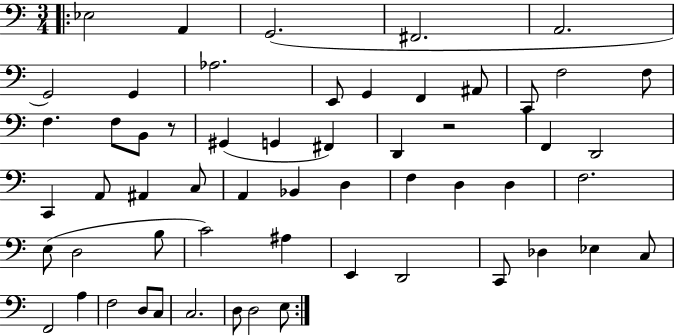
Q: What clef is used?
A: bass